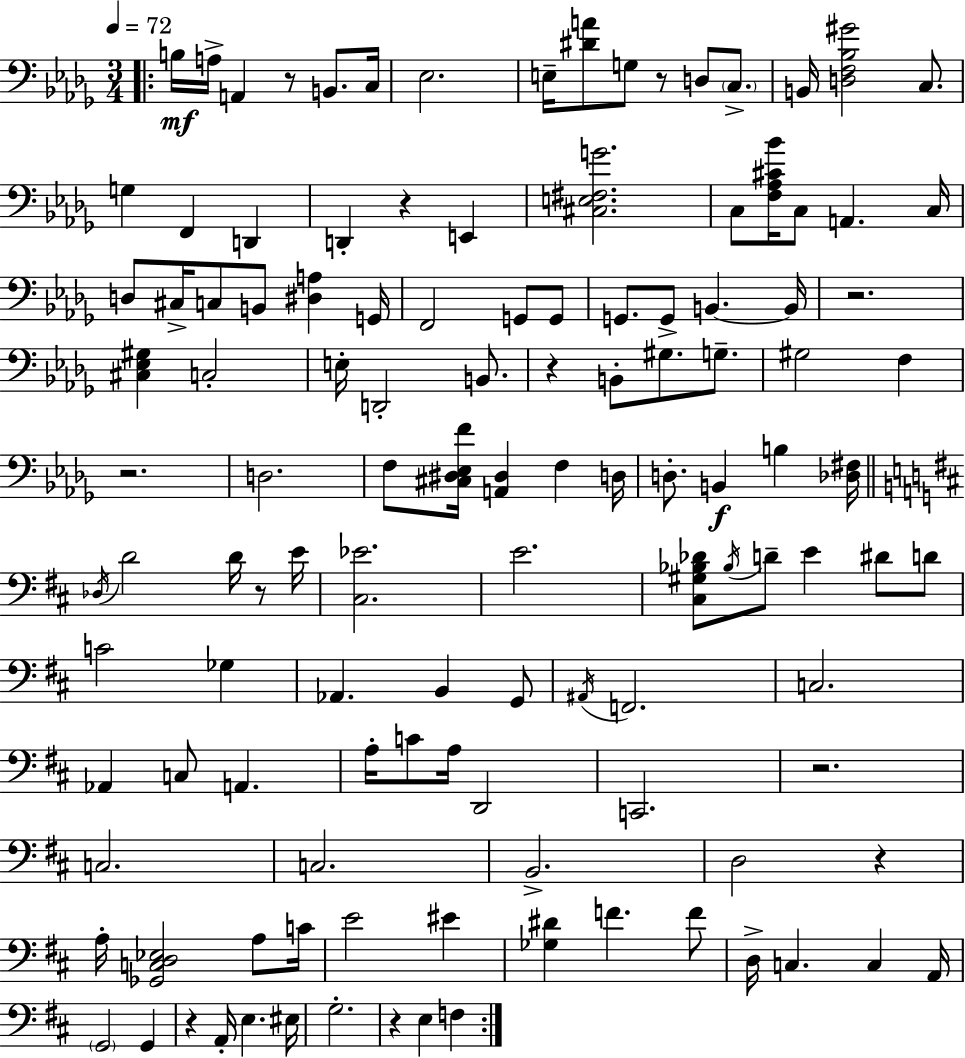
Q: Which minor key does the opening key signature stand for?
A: Bb minor